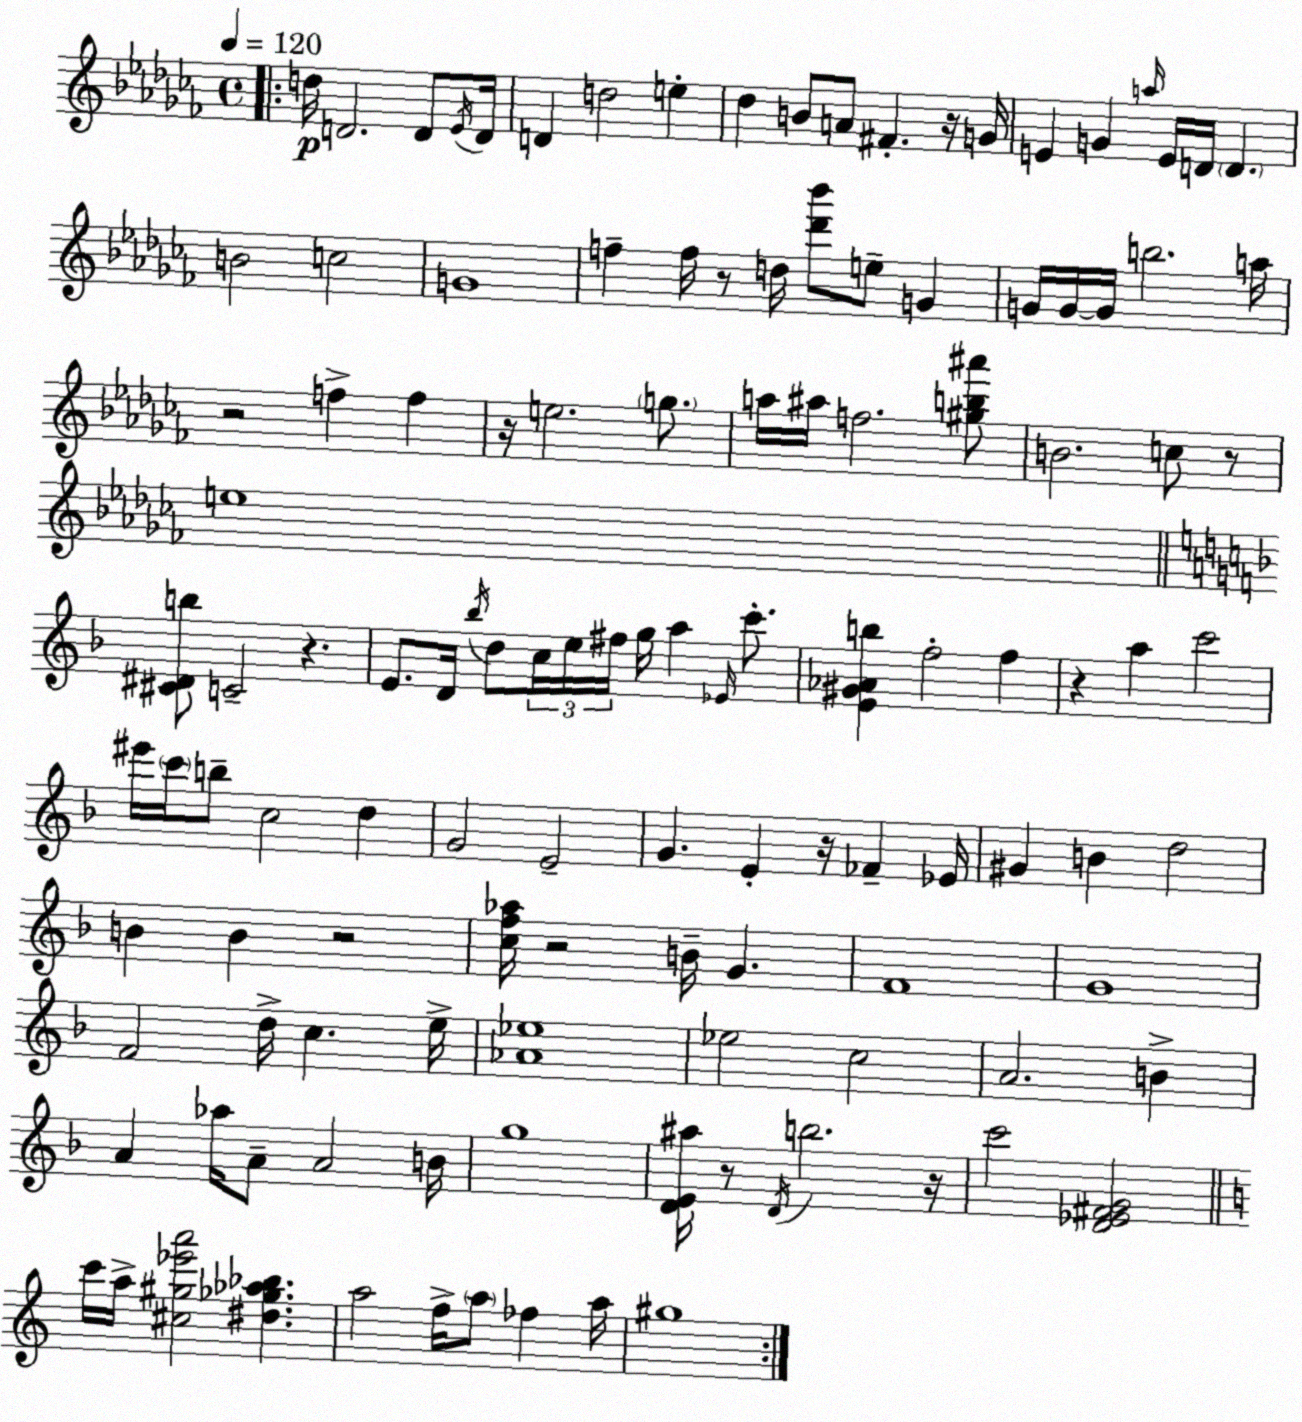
X:1
T:
M:C
L:1/8
Q:1/4=120
K:Abm
|: !p!=d/2 =D6 =D {/E/2} =D/2 | =D2 =d4 .=e2 | d2 =B =A .^F3 z/2 =G/2 | =E2 =G2 {=a/2} =E/2 =D/2 =D3 |
=B4 =c4 | =G8 | !tenuto!=f2 =f/2 z =d/2 [_d'b'] !tenuto!=e =G2 | =G/2 =G/2- =G/2 =b6 =a/2 |
z4 !accent!=f2 =f2 | z/2 =e6 =g3/2 | =a/2 ^a/2 =f6 [^g=b^a'] | =B6 =c z |
=e8 ||
K:Dm
[^C^D=b] !tenuto!=C4 z3 | E3/2 D/2 {/b/2} d (3c/2 e/2 ^f/2 g/2 a2 {_E/2} .c'3/2 | [E^G_A=b]2 .f4 f2 | z2 a2 c'4 |
^e'/2 c'/2 !tenuto!=b c4 d2 | G4 !tenuto!E4 | G3 .E2 z/2 !tenuto!_F2 _E/2 | ^G2 =B2 d4 |
=B2 =B2 z4 | [cf_a]/2 z4 !tenuto!=B/2 G3 | F8 | G8 |
F4 !accent!d/2 c3 !accent!e/2 | [_A_e]8 | _e4 c4 | A6 !accent!=B2 |
A2 _a/2 !tenuto!=A =A4 =B/2 | g8 | [DE^a]/2 z {/D/2} =b6 z/2 | c'4 [D_E^FG]4 ||
K:C
c'/2 !accent!a/2 [^c^g_e'a']4 [^d_g_a_b]3 | a4 !accent!f/2 a _f2 a/2 | ^g8 :|